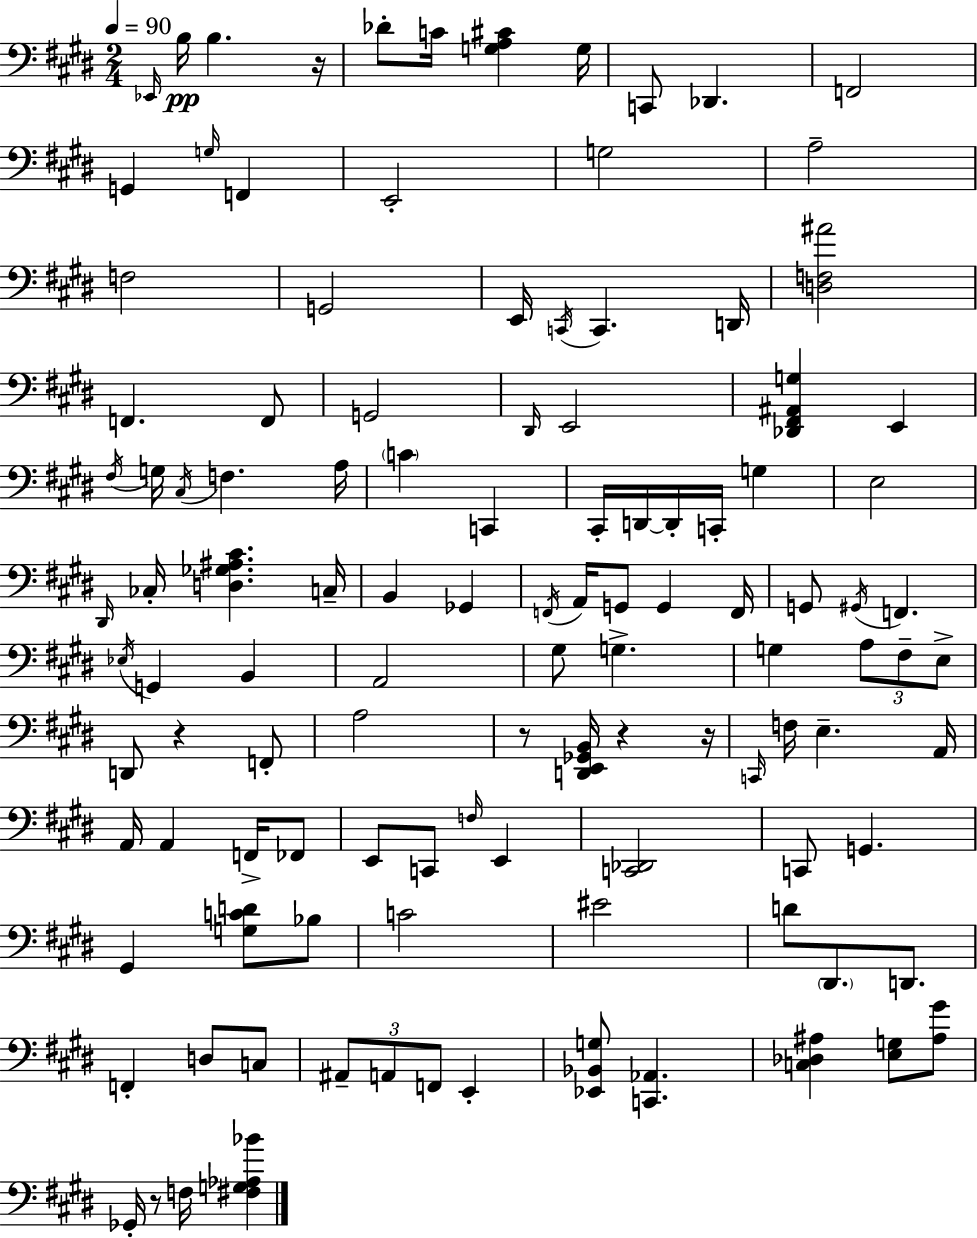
{Eb2/s} B3/s B3/q. R/s Db4/e C4/s [G3,A3,C#4]/q G3/s C2/e Db2/q. F2/h G2/q {G3/s} F2/q E2/h G3/h A3/h F3/h G2/h E2/s {C2/s} C2/q. D2/s [D3,F3,A#4]/h F2/q. F2/e G2/h {D#2/s} E2/h [Db2,F#2,A#2,G3]/q E2/q {F#3/s} G3/s {C#3/s} F3/q. A3/s C4/q C2/q C#2/s D2/s D2/s C2/s G3/q E3/h {D#2/s} Cb3/s [D3,Gb3,A#3,C#4]/q. C3/s B2/q Gb2/q {F2/s} A2/s G2/e G2/q F2/s G2/e {G#2/s} F2/q. {Eb3/s} G2/q B2/q A2/h G#3/e G3/q. G3/q 3(A3/e F#3/e E3/e) D2/e R/q F2/e A3/h R/e [D2,E2,Gb2,B2]/s R/q R/s {C2/s} F3/s E3/q. A2/s A2/s A2/q F2/s Fb2/e E2/e C2/e {F3/s} E2/q [C2,Db2]/h C2/e G2/q. G#2/q [G3,C4,D4]/e Bb3/e C4/h E#4/h D4/e D#2/e. D2/e. F2/q D3/e C3/e 3(A#2/e A2/e F2/e) E2/q [Eb2,Bb2,G3]/e [C2,Ab2]/q. [C3,Db3,A#3]/q [E3,G3]/e [A#3,G#4]/e Gb2/s R/e F3/s [F#3,G3,Ab3,Bb4]/q